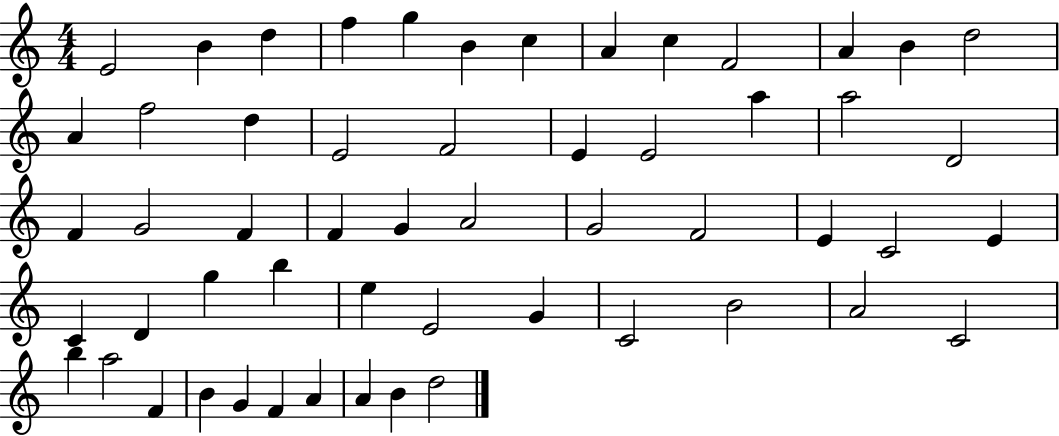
X:1
T:
M:4/4
L:1/8
K:C
E4 B2 d2 | f2 g2 B2 c2 | A2 c2 F4 | A2 B2 d4 |
A2 f4 d2 | E4 F4 | E2 E4 a2 | a4 D4 |
F2 G4 F2 | F2 G2 A4 | G4 F4 | E2 C4 E2 |
C2 D2 g2 b2 | e2 E4 G2 | C4 B4 | A4 C4 |
b2 a4 F2 | B2 G2 F2 A2 | A2 B2 d4 |]